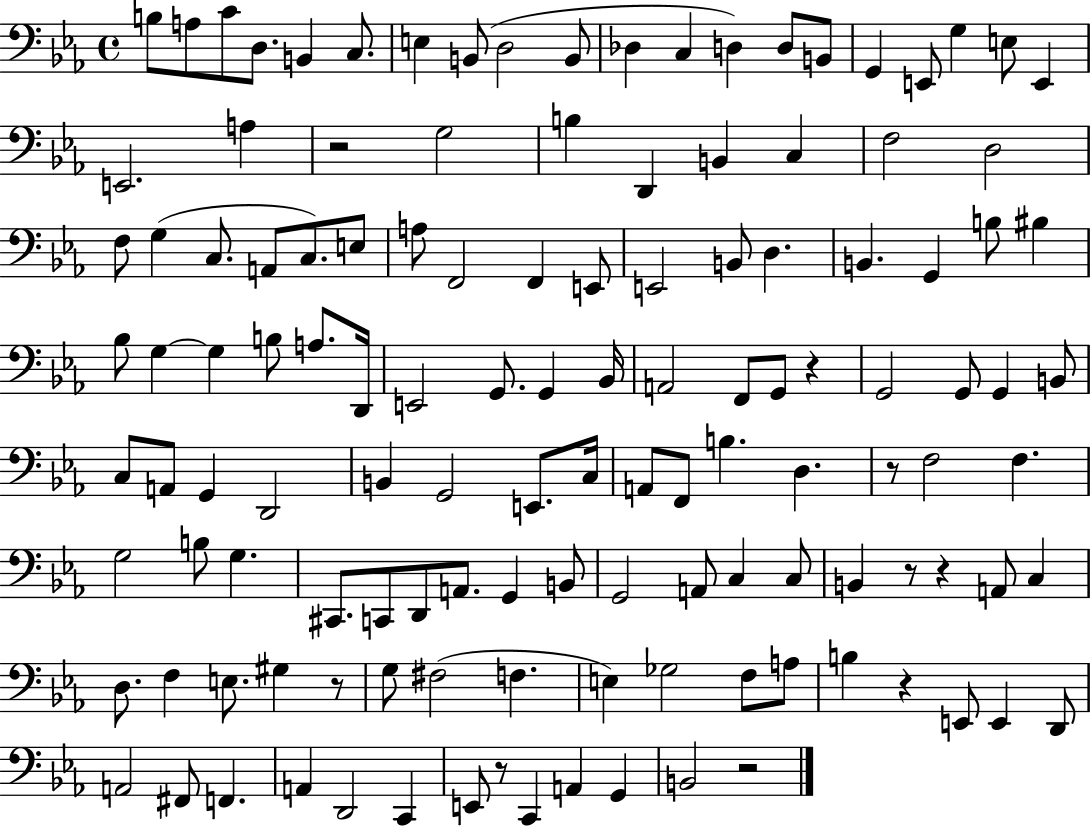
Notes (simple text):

B3/e A3/e C4/e D3/e. B2/q C3/e. E3/q B2/e D3/h B2/e Db3/q C3/q D3/q D3/e B2/e G2/q E2/e G3/q E3/e E2/q E2/h. A3/q R/h G3/h B3/q D2/q B2/q C3/q F3/h D3/h F3/e G3/q C3/e. A2/e C3/e. E3/e A3/e F2/h F2/q E2/e E2/h B2/e D3/q. B2/q. G2/q B3/e B#3/q Bb3/e G3/q G3/q B3/e A3/e. D2/s E2/h G2/e. G2/q Bb2/s A2/h F2/e G2/e R/q G2/h G2/e G2/q B2/e C3/e A2/e G2/q D2/h B2/q G2/h E2/e. C3/s A2/e F2/e B3/q. D3/q. R/e F3/h F3/q. G3/h B3/e G3/q. C#2/e. C2/e D2/e A2/e. G2/q B2/e G2/h A2/e C3/q C3/e B2/q R/e R/q A2/e C3/q D3/e. F3/q E3/e. G#3/q R/e G3/e F#3/h F3/q. E3/q Gb3/h F3/e A3/e B3/q R/q E2/e E2/q D2/e A2/h F#2/e F2/q. A2/q D2/h C2/q E2/e R/e C2/q A2/q G2/q B2/h R/h